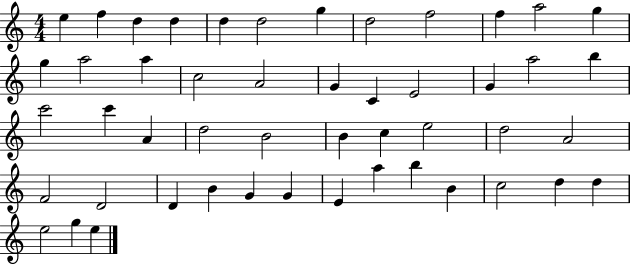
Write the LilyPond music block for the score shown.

{
  \clef treble
  \numericTimeSignature
  \time 4/4
  \key c \major
  e''4 f''4 d''4 d''4 | d''4 d''2 g''4 | d''2 f''2 | f''4 a''2 g''4 | \break g''4 a''2 a''4 | c''2 a'2 | g'4 c'4 e'2 | g'4 a''2 b''4 | \break c'''2 c'''4 a'4 | d''2 b'2 | b'4 c''4 e''2 | d''2 a'2 | \break f'2 d'2 | d'4 b'4 g'4 g'4 | e'4 a''4 b''4 b'4 | c''2 d''4 d''4 | \break e''2 g''4 e''4 | \bar "|."
}